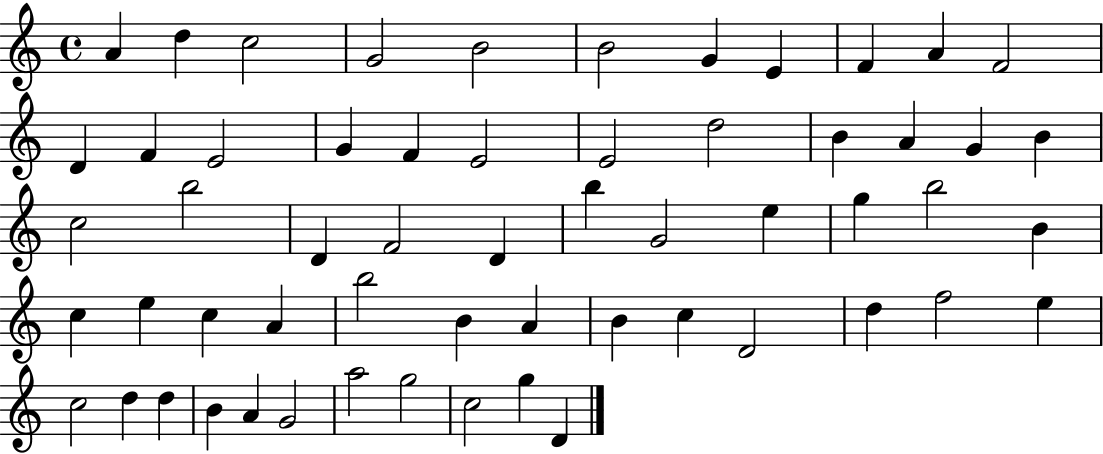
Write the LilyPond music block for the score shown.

{
  \clef treble
  \time 4/4
  \defaultTimeSignature
  \key c \major
  a'4 d''4 c''2 | g'2 b'2 | b'2 g'4 e'4 | f'4 a'4 f'2 | \break d'4 f'4 e'2 | g'4 f'4 e'2 | e'2 d''2 | b'4 a'4 g'4 b'4 | \break c''2 b''2 | d'4 f'2 d'4 | b''4 g'2 e''4 | g''4 b''2 b'4 | \break c''4 e''4 c''4 a'4 | b''2 b'4 a'4 | b'4 c''4 d'2 | d''4 f''2 e''4 | \break c''2 d''4 d''4 | b'4 a'4 g'2 | a''2 g''2 | c''2 g''4 d'4 | \break \bar "|."
}